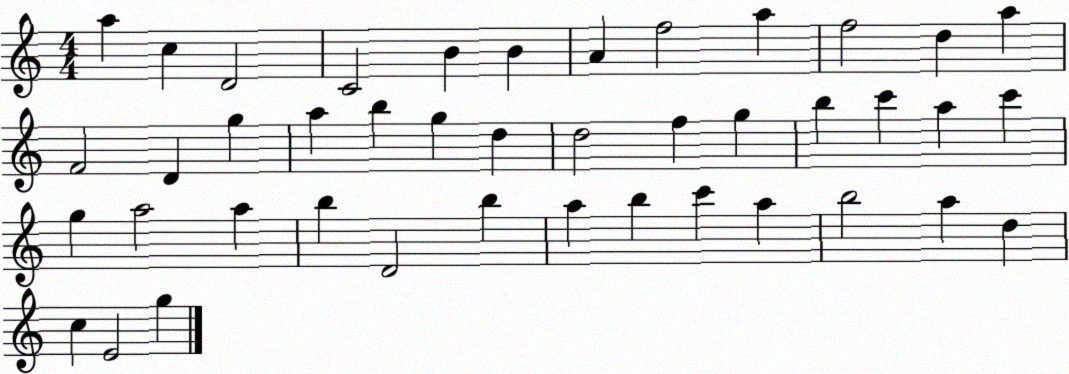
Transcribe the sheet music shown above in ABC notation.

X:1
T:
M:4/4
L:1/8
K:C
a2 c2 D4 | C4 B2 B2 | A2 f4 a2 | f4 d2 a2 |
F4 D2 g2 | a2 b2 g2 d2 | d4 f2 g2 | b2 c'2 a2 c'2 |
g2 a4 a2 | b2 D4 b2 | a2 b2 c'2 a2 | b4 a2 d2 |
c2 E4 g2 |]